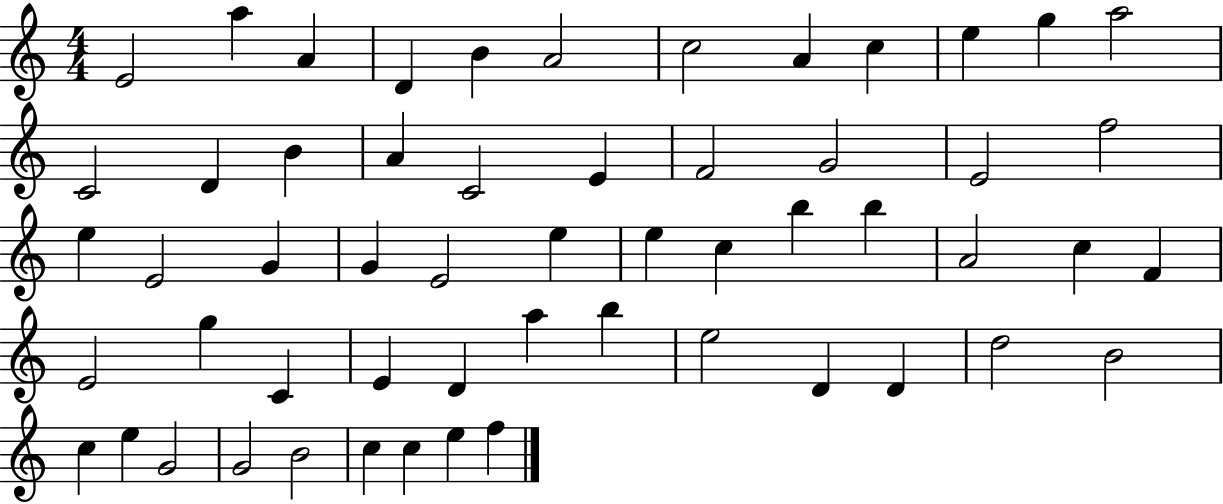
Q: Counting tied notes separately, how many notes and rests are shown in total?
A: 56